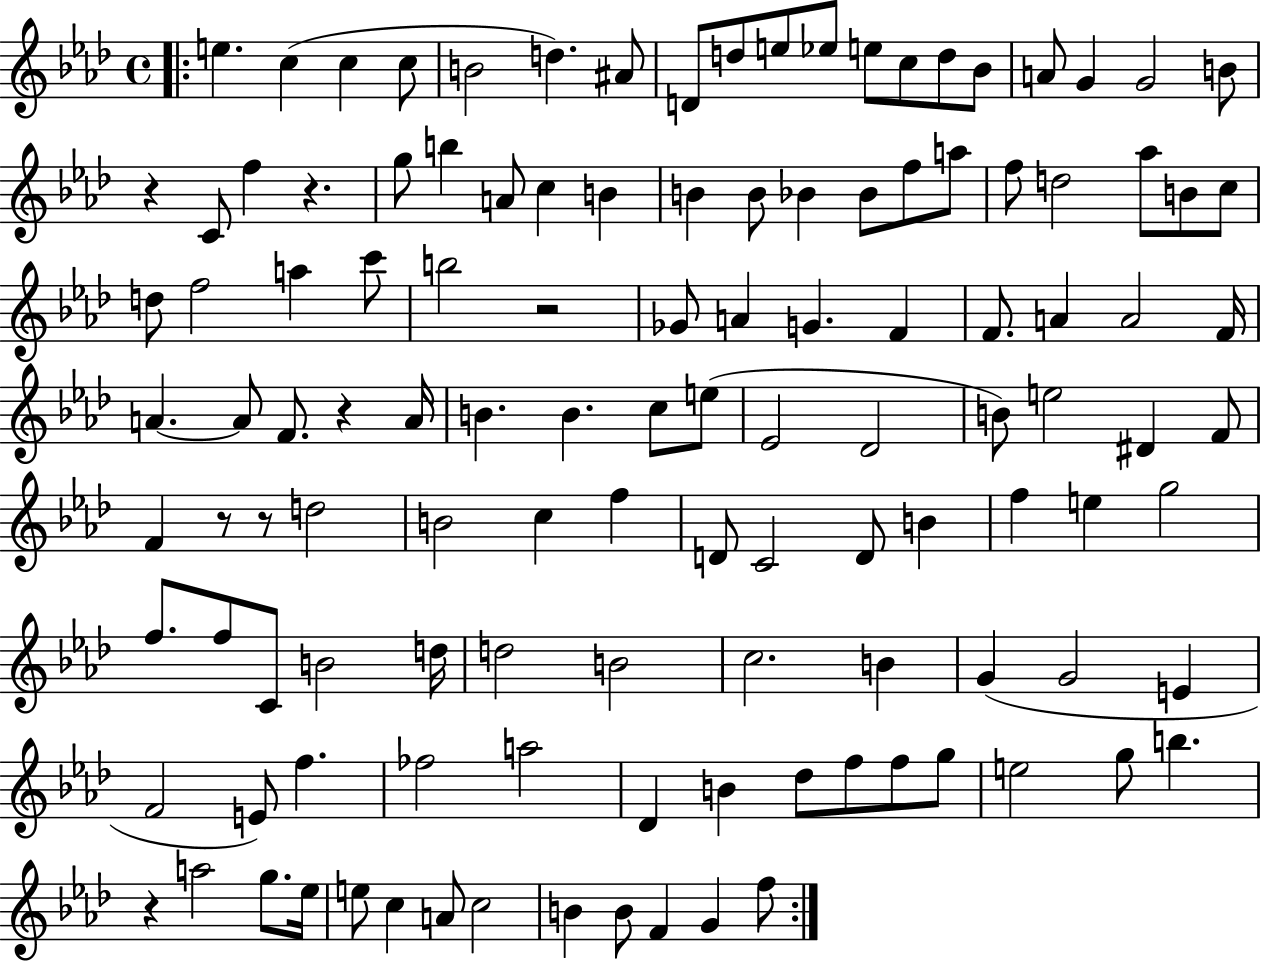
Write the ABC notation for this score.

X:1
T:
M:C
L:1/8
K:Ab
|: =e3 (c2 c2 c | =B4 =d3) ^A | =D =d =e _e =e c =d B | =A G2 G4 =B |
z2 C f2 z3 | g =b2 =A c2 =B2 | =B2 =B _B2 _B f =a | f =d4 a =B c |
=d f4 =a2 c' | =b4 z4 | _G =A2 =G3 F2 | F3/2 =A2 =A4 F/2 |
=A3- =A F3/2 z2 =A/2 | =B3 =B3 c (=e | E4 D4 | =B) =e4 ^D2 F |
F2 z z =d4 | =B4 c2 f2 | =D C4 =D =B2 | f2 =e2 g4 |
f3/2 f C =B4 =d/2 | =d4 =B4 | c6 =B2 | (G2 G4 =E2 |
F4 =E) f3 | _f4 =a4 | D2 =B2 d f f g | =e4 g =b3 |
z2 =a4 g3/2 e/2 | =e c2 =A c4 | =B2 =B F2 G2 f :|